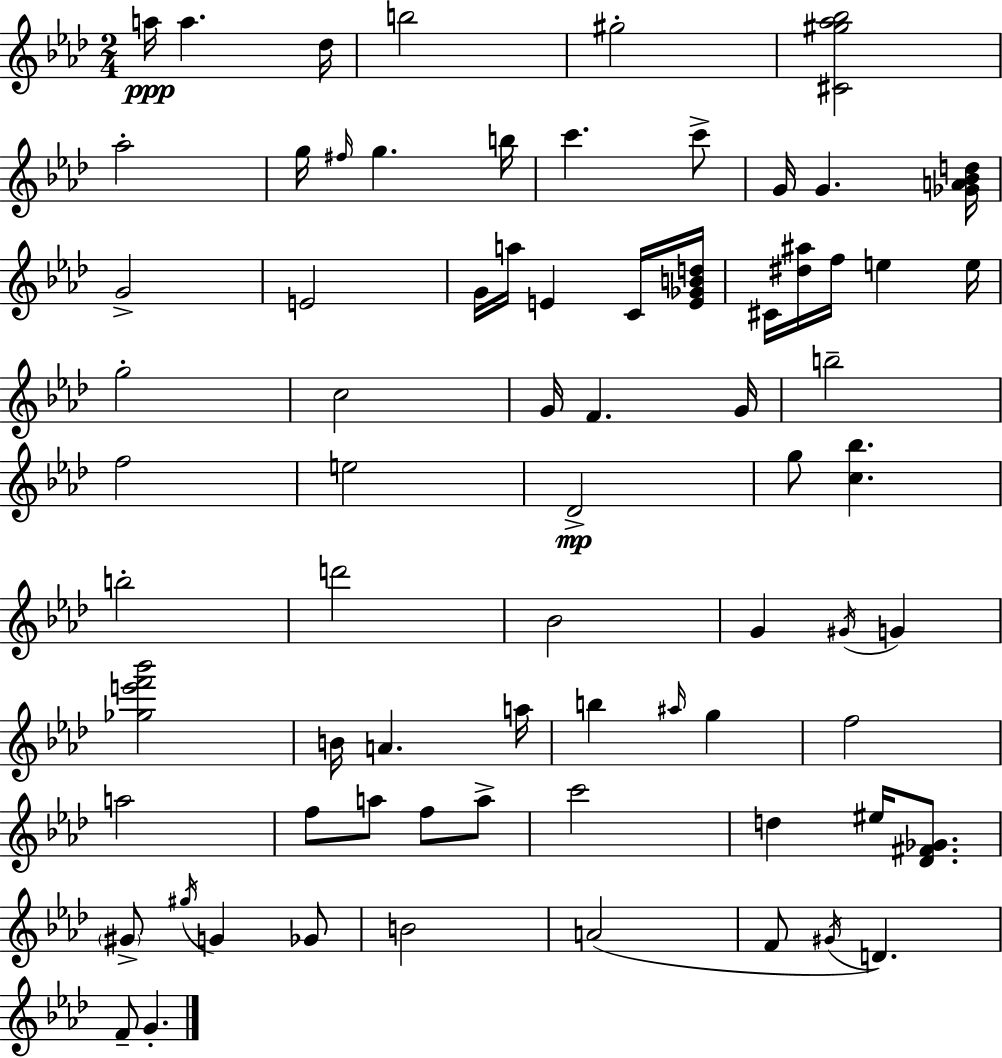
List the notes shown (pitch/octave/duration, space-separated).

A5/s A5/q. Db5/s B5/h G#5/h [C#4,G#5,Ab5,Bb5]/h Ab5/h G5/s {F#5/s} G5/q. B5/s C6/q. C6/e G4/s G4/q. [Gb4,A4,Bb4,D5]/s G4/h E4/h G4/s A5/s E4/q C4/s [E4,Gb4,B4,D5]/s C#4/s [D#5,A#5]/s F5/s E5/q E5/s G5/h C5/h G4/s F4/q. G4/s B5/h F5/h E5/h Db4/h G5/e [C5,Bb5]/q. B5/h D6/h Bb4/h G4/q {G#4/s} G4/q [Gb5,E6,F6,Bb6]/h B4/s A4/q. A5/s B5/q {A#5/s} G5/q F5/h A5/h F5/e A5/e F5/e A5/e C6/h D5/q E#5/s [Db4,F#4,Gb4]/e. G#4/e {G#5/s} G4/q Gb4/e B4/h A4/h F4/e {G#4/s} D4/q. F4/e G4/q.